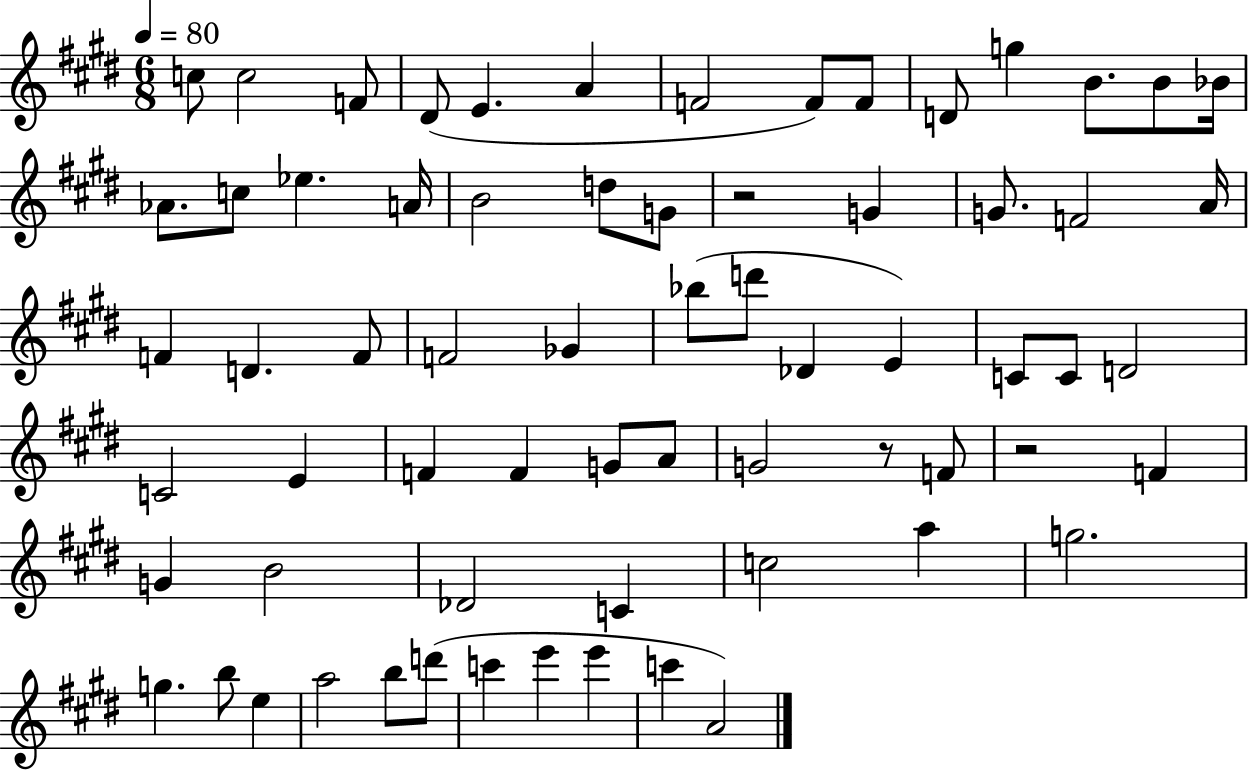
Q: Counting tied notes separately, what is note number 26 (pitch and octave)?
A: F4